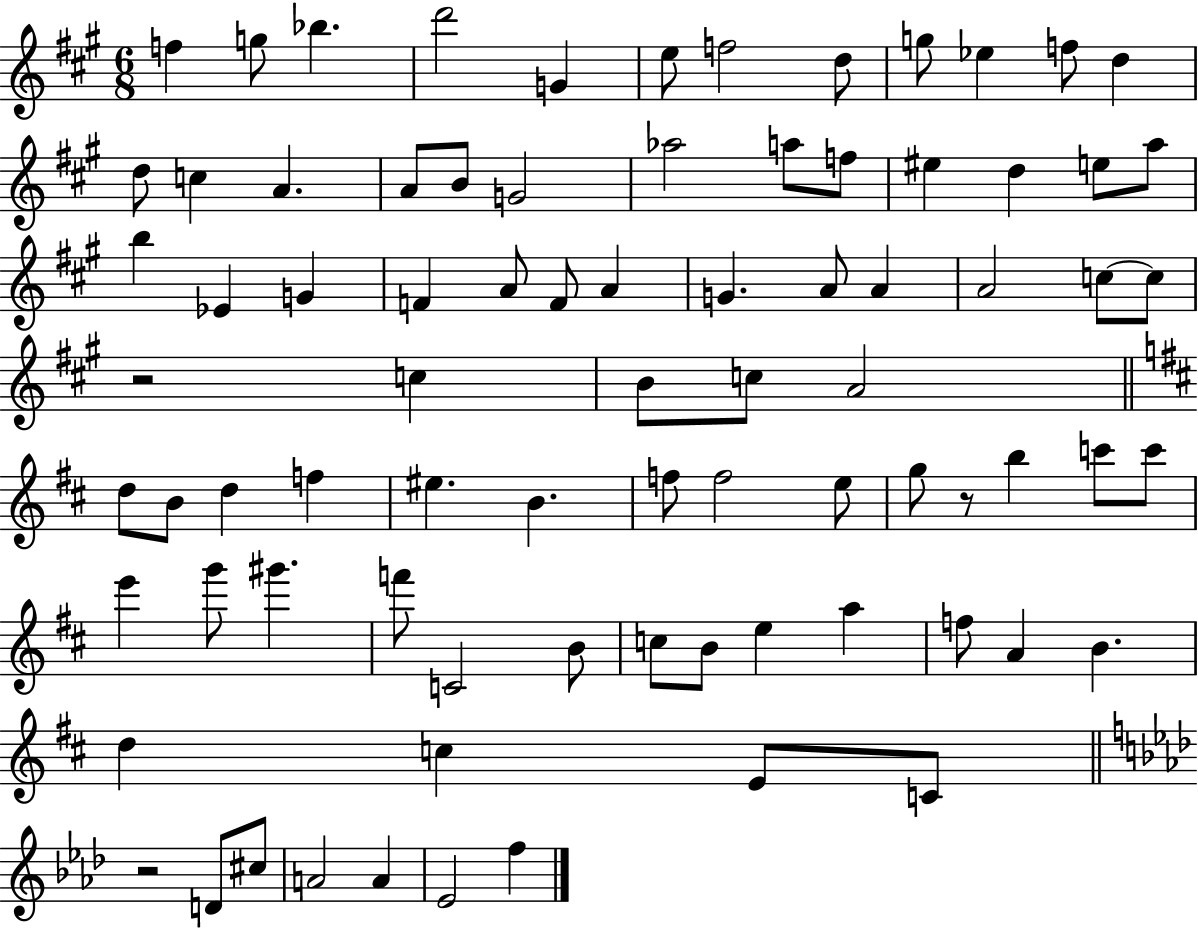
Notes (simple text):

F5/q G5/e Bb5/q. D6/h G4/q E5/e F5/h D5/e G5/e Eb5/q F5/e D5/q D5/e C5/q A4/q. A4/e B4/e G4/h Ab5/h A5/e F5/e E#5/q D5/q E5/e A5/e B5/q Eb4/q G4/q F4/q A4/e F4/e A4/q G4/q. A4/e A4/q A4/h C5/e C5/e R/h C5/q B4/e C5/e A4/h D5/e B4/e D5/q F5/q E#5/q. B4/q. F5/e F5/h E5/e G5/e R/e B5/q C6/e C6/e E6/q G6/e G#6/q. F6/e C4/h B4/e C5/e B4/e E5/q A5/q F5/e A4/q B4/q. D5/q C5/q E4/e C4/e R/h D4/e C#5/e A4/h A4/q Eb4/h F5/q